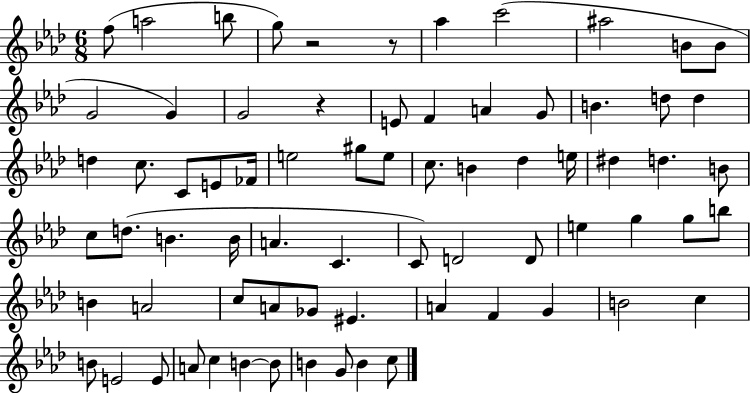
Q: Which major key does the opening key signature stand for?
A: Ab major